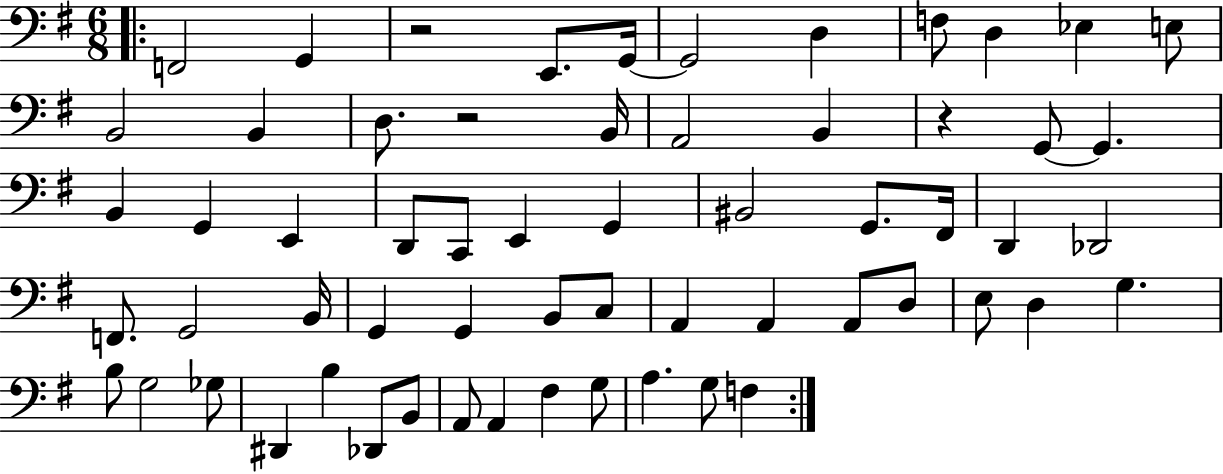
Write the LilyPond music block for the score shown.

{
  \clef bass
  \numericTimeSignature
  \time 6/8
  \key g \major
  \repeat volta 2 { \bar ".|:" f,2 g,4 | r2 e,8. g,16~ | g,2 d4 | f8 d4 ees4 e8 | \break b,2 b,4 | d8. r2 b,16 | a,2 b,4 | r4 g,8~ g,4. | \break b,4 g,4 e,4 | d,8 c,8 e,4 g,4 | bis,2 g,8. fis,16 | d,4 des,2 | \break f,8. g,2 b,16 | g,4 g,4 b,8 c8 | a,4 a,4 a,8 d8 | e8 d4 g4. | \break b8 g2 ges8 | dis,4 b4 des,8 b,8 | a,8 a,4 fis4 g8 | a4. g8 f4 | \break }
}